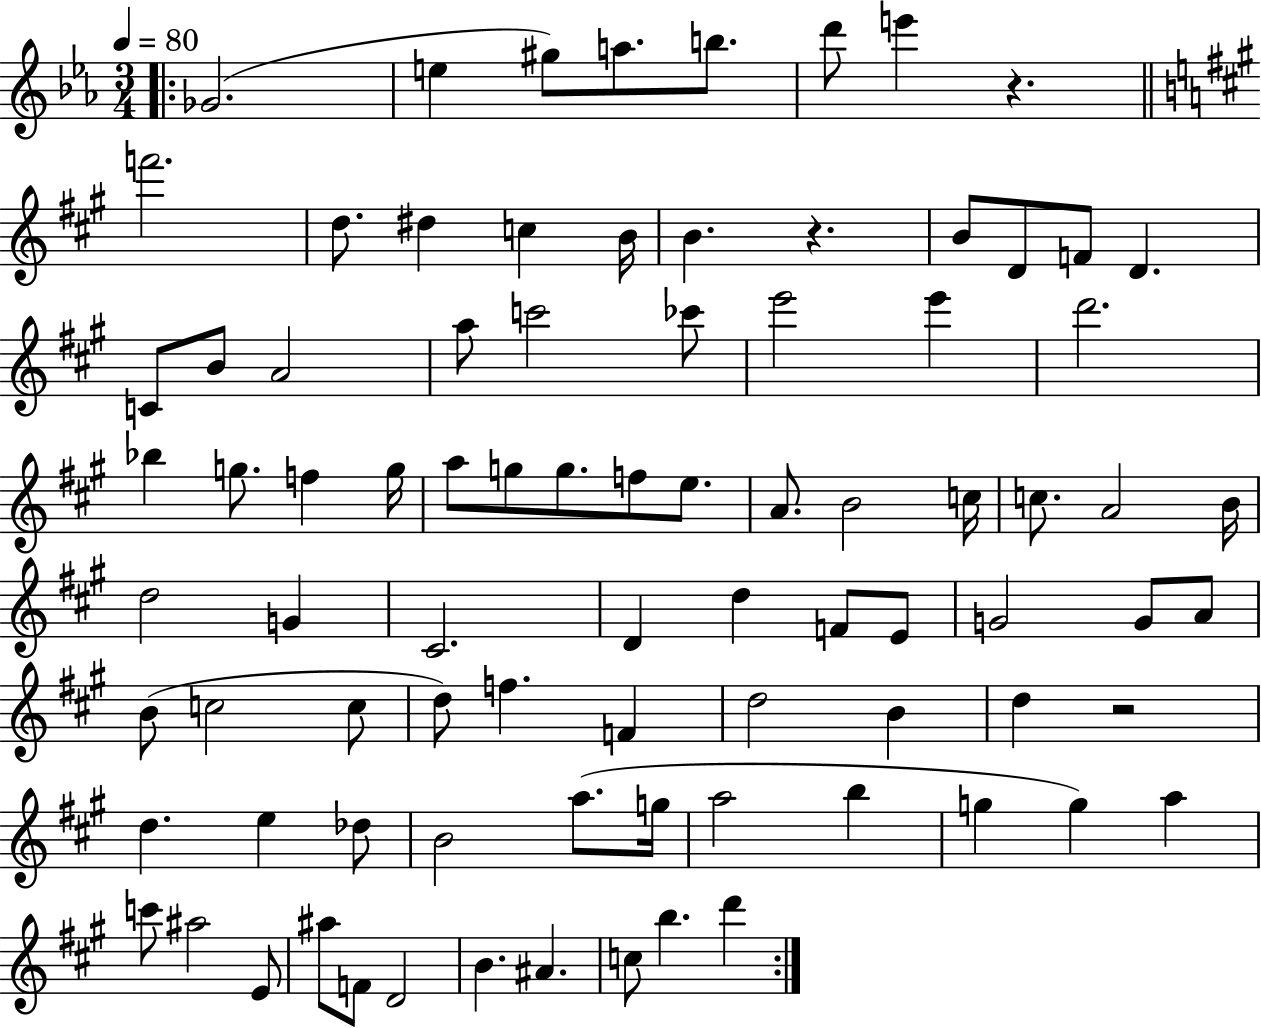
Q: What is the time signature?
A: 3/4